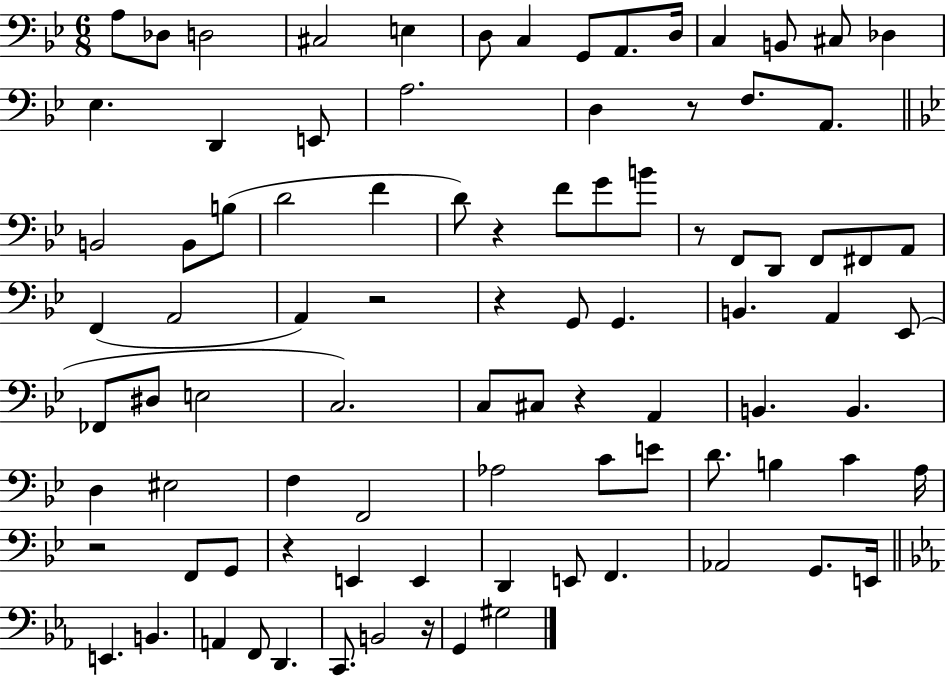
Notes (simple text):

A3/e Db3/e D3/h C#3/h E3/q D3/e C3/q G2/e A2/e. D3/s C3/q B2/e C#3/e Db3/q Eb3/q. D2/q E2/e A3/h. D3/q R/e F3/e. A2/e. B2/h B2/e B3/e D4/h F4/q D4/e R/q F4/e G4/e B4/e R/e F2/e D2/e F2/e F#2/e A2/e F2/q A2/h A2/q R/h R/q G2/e G2/q. B2/q. A2/q Eb2/e Fb2/e D#3/e E3/h C3/h. C3/e C#3/e R/q A2/q B2/q. B2/q. D3/q E#3/h F3/q F2/h Ab3/h C4/e E4/e D4/e. B3/q C4/q A3/s R/h F2/e G2/e R/q E2/q E2/q D2/q E2/e F2/q. Ab2/h G2/e. E2/s E2/q. B2/q. A2/q F2/e D2/q. C2/e. B2/h R/s G2/q G#3/h